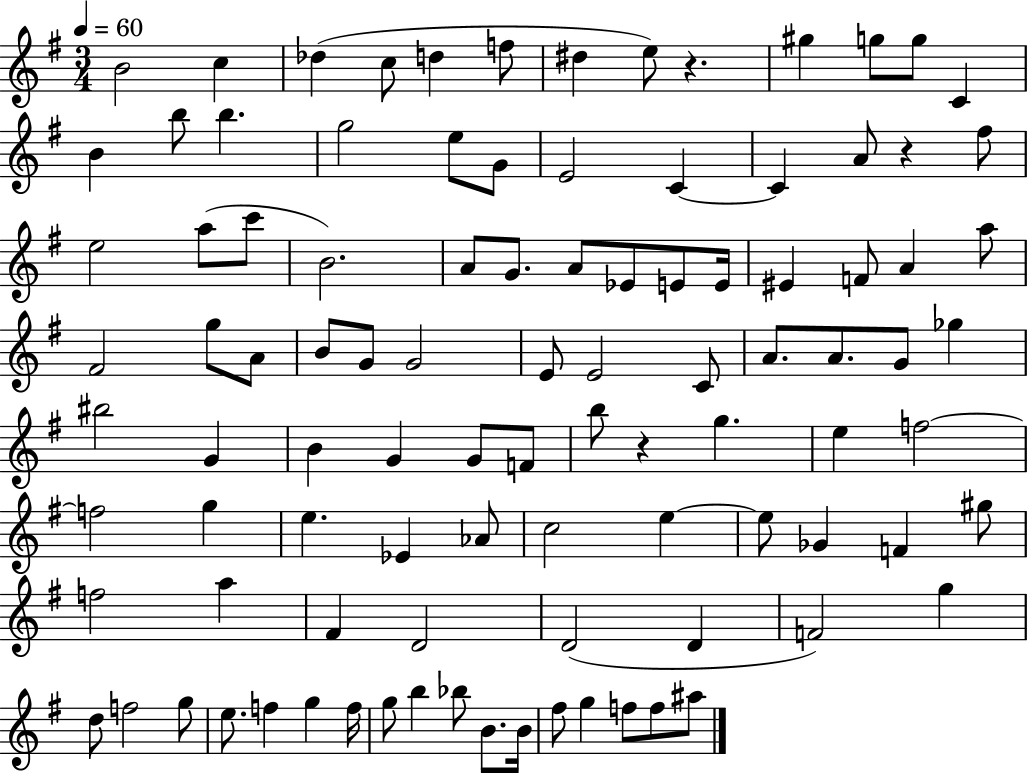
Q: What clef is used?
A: treble